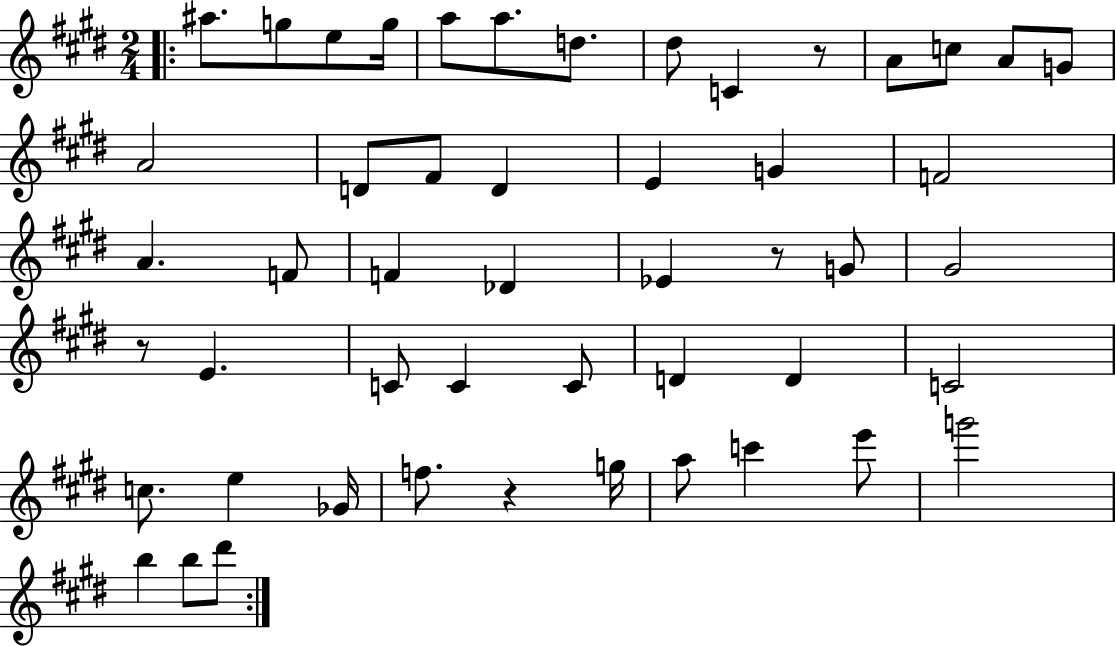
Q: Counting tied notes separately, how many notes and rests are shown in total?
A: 50